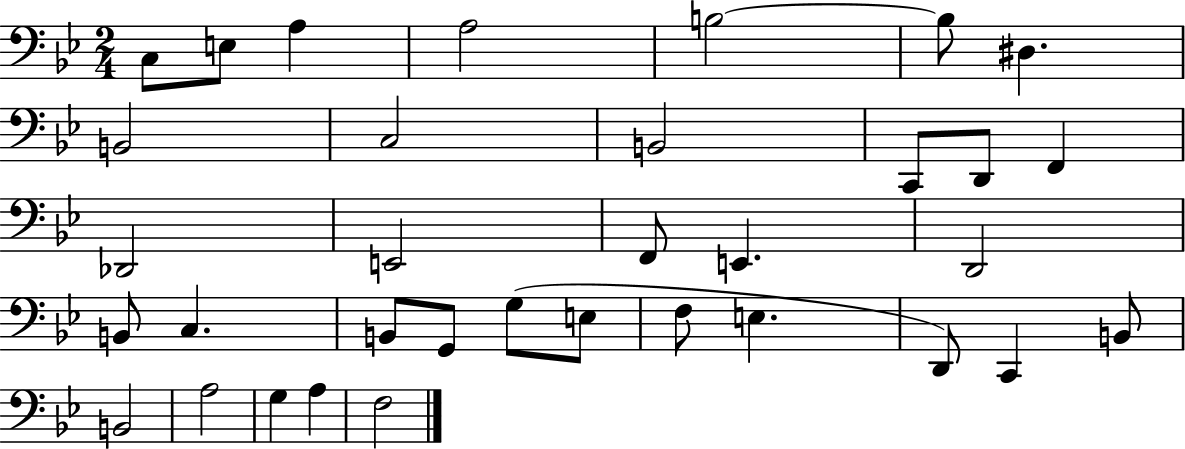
C3/e E3/e A3/q A3/h B3/h B3/e D#3/q. B2/h C3/h B2/h C2/e D2/e F2/q Db2/h E2/h F2/e E2/q. D2/h B2/e C3/q. B2/e G2/e G3/e E3/e F3/e E3/q. D2/e C2/q B2/e B2/h A3/h G3/q A3/q F3/h